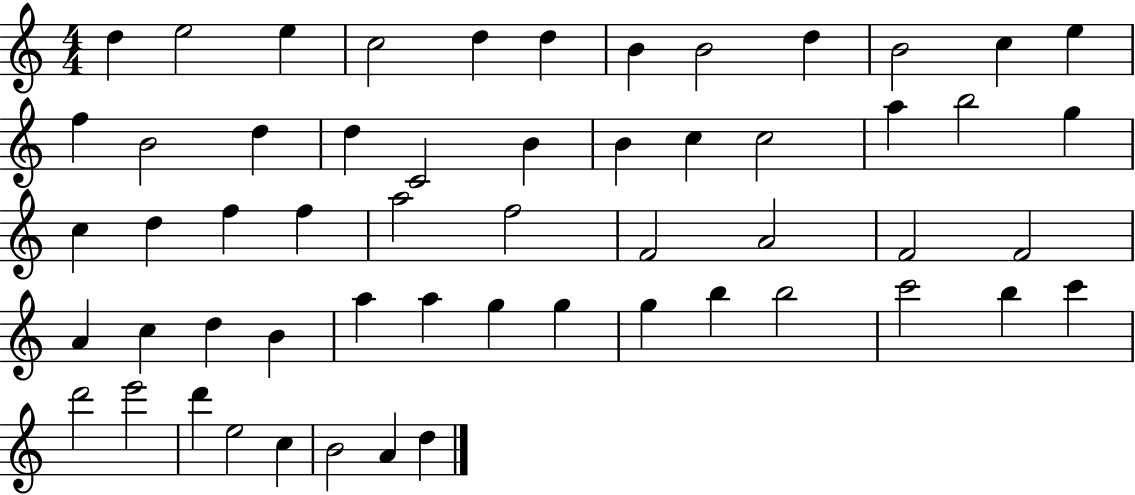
D5/q E5/h E5/q C5/h D5/q D5/q B4/q B4/h D5/q B4/h C5/q E5/q F5/q B4/h D5/q D5/q C4/h B4/q B4/q C5/q C5/h A5/q B5/h G5/q C5/q D5/q F5/q F5/q A5/h F5/h F4/h A4/h F4/h F4/h A4/q C5/q D5/q B4/q A5/q A5/q G5/q G5/q G5/q B5/q B5/h C6/h B5/q C6/q D6/h E6/h D6/q E5/h C5/q B4/h A4/q D5/q